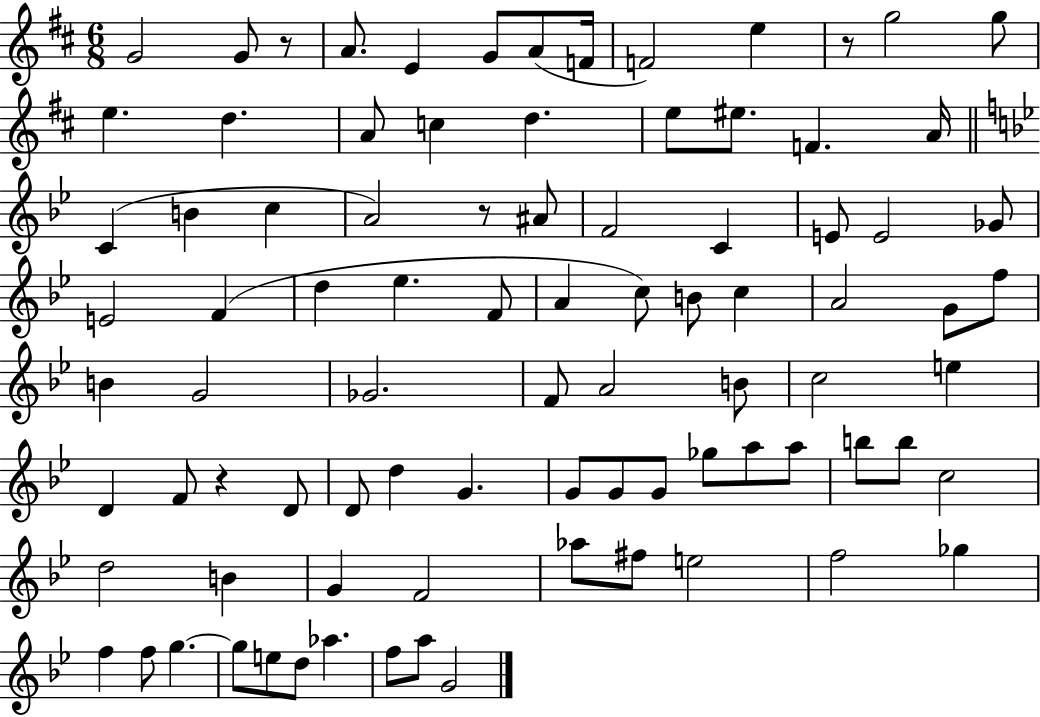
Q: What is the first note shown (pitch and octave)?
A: G4